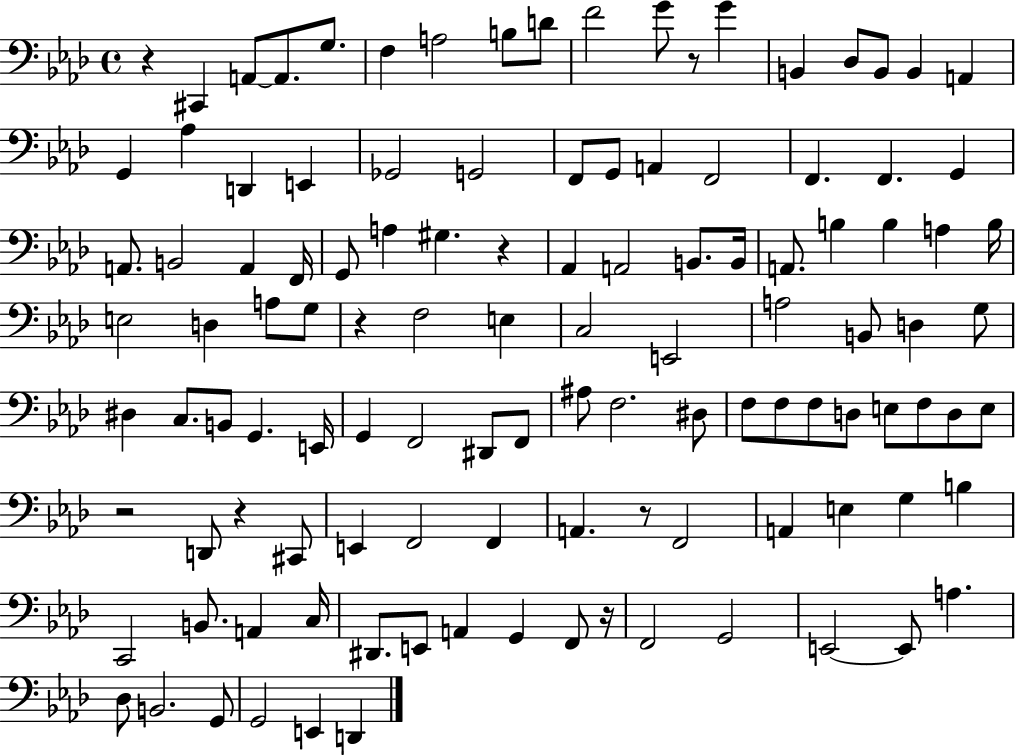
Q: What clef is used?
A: bass